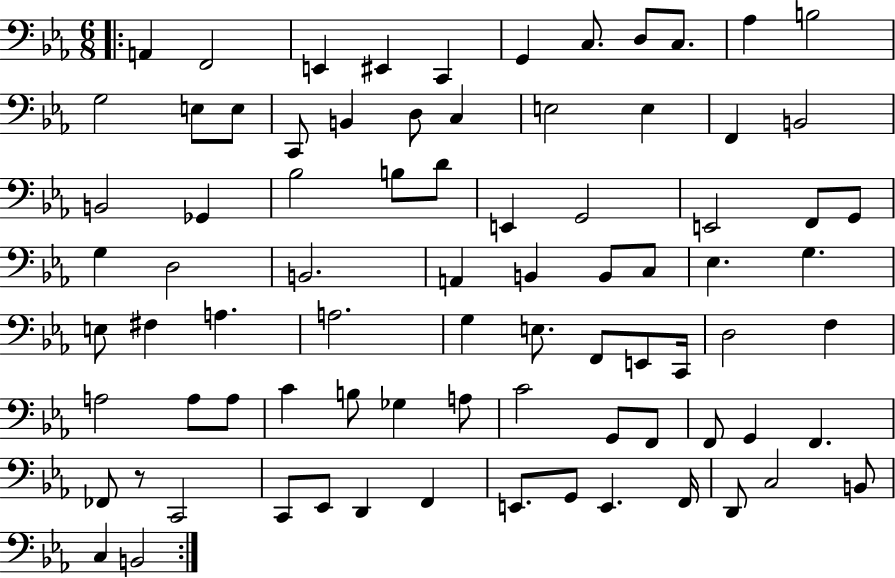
A2/q F2/h E2/q E#2/q C2/q G2/q C3/e. D3/e C3/e. Ab3/q B3/h G3/h E3/e E3/e C2/e B2/q D3/e C3/q E3/h E3/q F2/q B2/h B2/h Gb2/q Bb3/h B3/e D4/e E2/q G2/h E2/h F2/e G2/e G3/q D3/h B2/h. A2/q B2/q B2/e C3/e Eb3/q. G3/q. E3/e F#3/q A3/q. A3/h. G3/q E3/e. F2/e E2/e C2/s D3/h F3/q A3/h A3/e A3/e C4/q B3/e Gb3/q A3/e C4/h G2/e F2/e F2/e G2/q F2/q. Fb2/e R/e C2/h C2/e Eb2/e D2/q F2/q E2/e. G2/e E2/q. F2/s D2/e C3/h B2/e C3/q B2/h